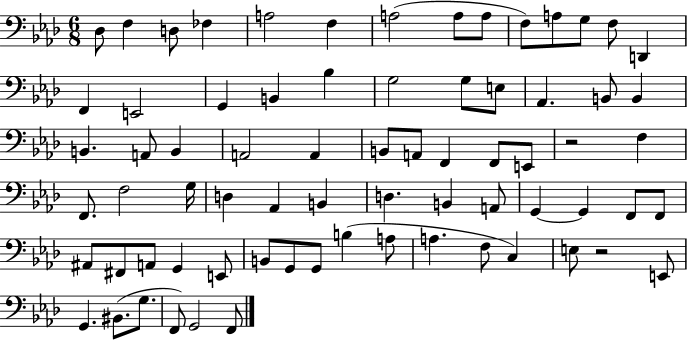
{
  \clef bass
  \numericTimeSignature
  \time 6/8
  \key aes \major
  des8 f4 d8 fes4 | a2 f4 | a2( a8 a8 | f8) a8 g8 f8 d,4 | \break f,4 e,2 | g,4 b,4 bes4 | g2 g8 e8 | aes,4. b,8 b,4 | \break b,4. a,8 b,4 | a,2 a,4 | b,8 a,8 f,4 f,8 e,8 | r2 f4 | \break f,8. f2 g16 | d4 aes,4 b,4 | d4. b,4 a,8 | g,4~ g,4 f,8 f,8 | \break ais,8 fis,8 a,8 g,4 e,8 | b,8 g,8 g,8 b4( a8 | a4. f8 c4) | e8 r2 e,8 | \break g,4. bis,8.( g8. | f,8) g,2 f,8 | \bar "|."
}